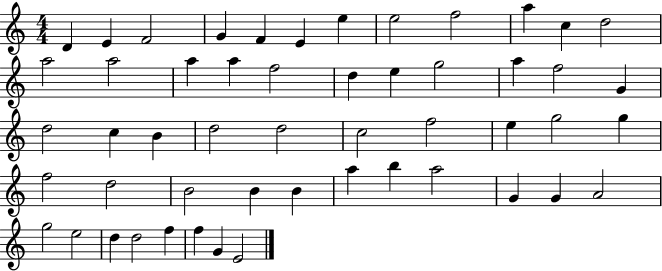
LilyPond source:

{
  \clef treble
  \numericTimeSignature
  \time 4/4
  \key c \major
  d'4 e'4 f'2 | g'4 f'4 e'4 e''4 | e''2 f''2 | a''4 c''4 d''2 | \break a''2 a''2 | a''4 a''4 f''2 | d''4 e''4 g''2 | a''4 f''2 g'4 | \break d''2 c''4 b'4 | d''2 d''2 | c''2 f''2 | e''4 g''2 g''4 | \break f''2 d''2 | b'2 b'4 b'4 | a''4 b''4 a''2 | g'4 g'4 a'2 | \break g''2 e''2 | d''4 d''2 f''4 | f''4 g'4 e'2 | \bar "|."
}